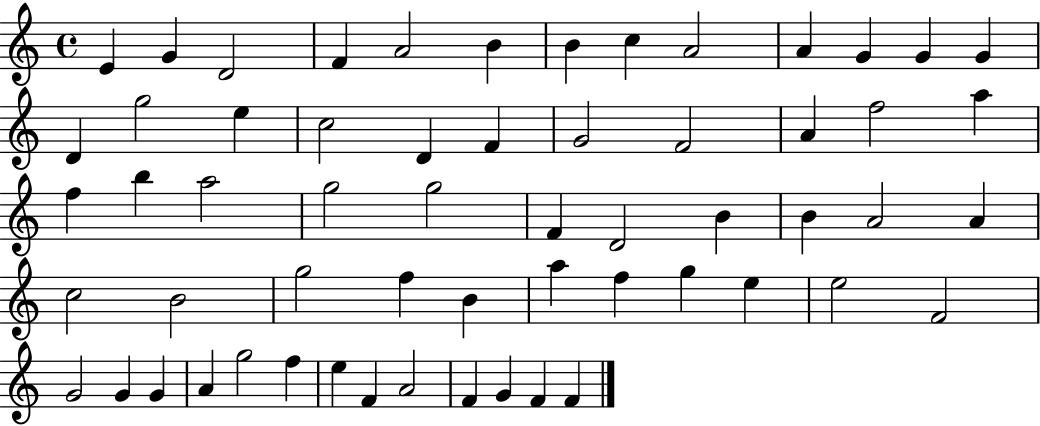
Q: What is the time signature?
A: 4/4